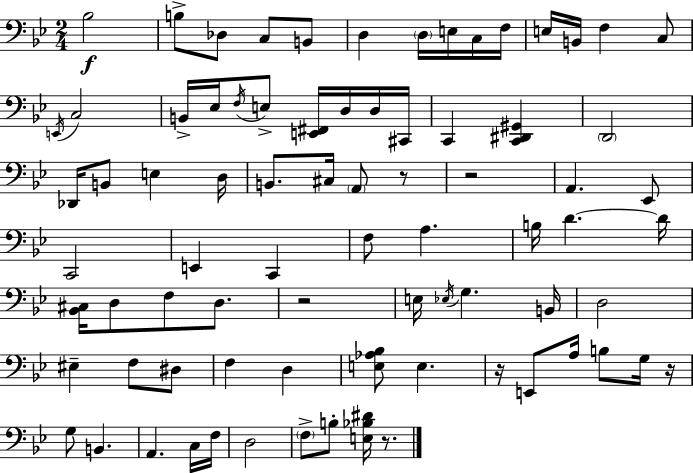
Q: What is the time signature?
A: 2/4